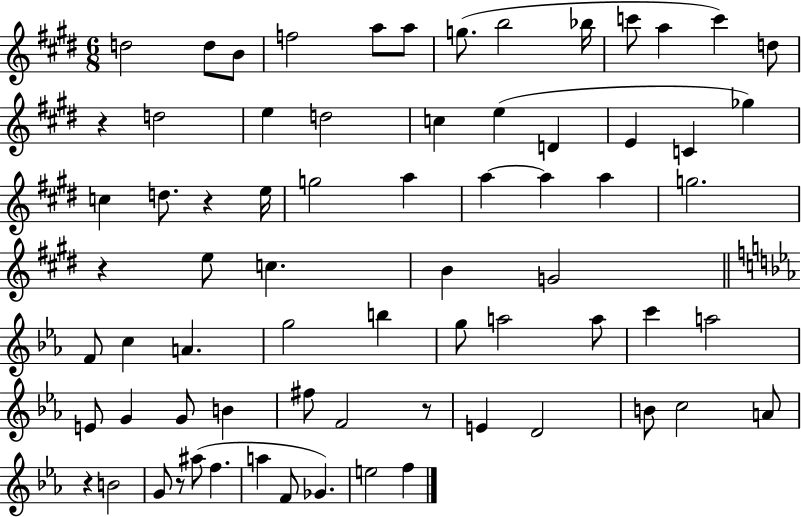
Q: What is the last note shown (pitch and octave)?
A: F5